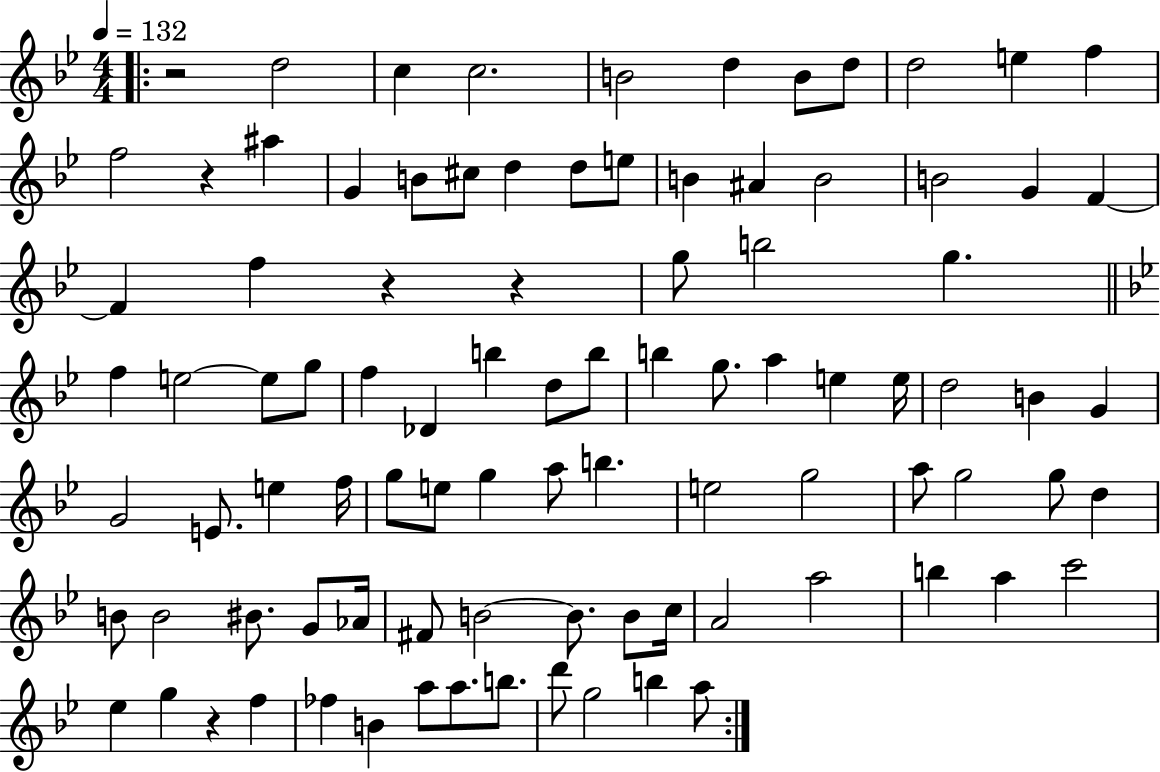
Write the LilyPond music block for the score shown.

{
  \clef treble
  \numericTimeSignature
  \time 4/4
  \key bes \major
  \tempo 4 = 132
  \repeat volta 2 { \bar ".|:" r2 d''2 | c''4 c''2. | b'2 d''4 b'8 d''8 | d''2 e''4 f''4 | \break f''2 r4 ais''4 | g'4 b'8 cis''8 d''4 d''8 e''8 | b'4 ais'4 b'2 | b'2 g'4 f'4~ | \break f'4 f''4 r4 r4 | g''8 b''2 g''4. | \bar "||" \break \key g \minor f''4 e''2~ e''8 g''8 | f''4 des'4 b''4 d''8 b''8 | b''4 g''8. a''4 e''4 e''16 | d''2 b'4 g'4 | \break g'2 e'8. e''4 f''16 | g''8 e''8 g''4 a''8 b''4. | e''2 g''2 | a''8 g''2 g''8 d''4 | \break b'8 b'2 bis'8. g'8 aes'16 | fis'8 b'2~ b'8. b'8 c''16 | a'2 a''2 | b''4 a''4 c'''2 | \break ees''4 g''4 r4 f''4 | fes''4 b'4 a''8 a''8. b''8. | d'''8 g''2 b''4 a''8 | }
}